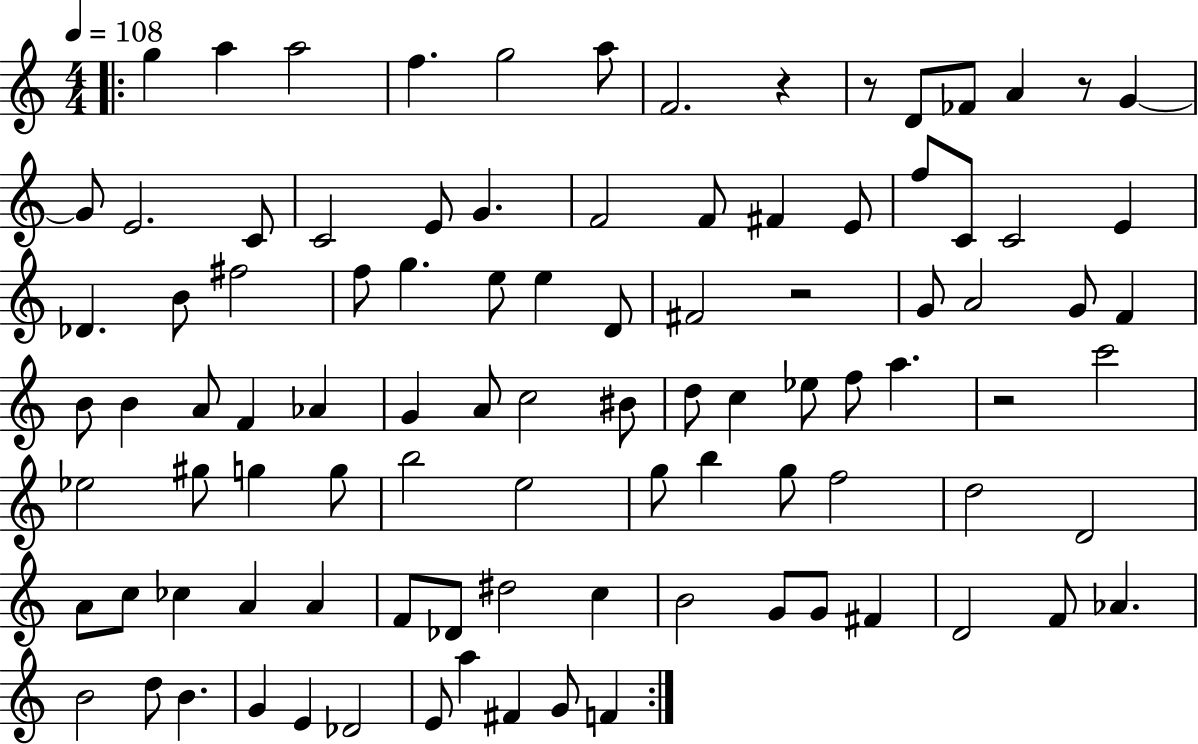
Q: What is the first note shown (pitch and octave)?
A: G5